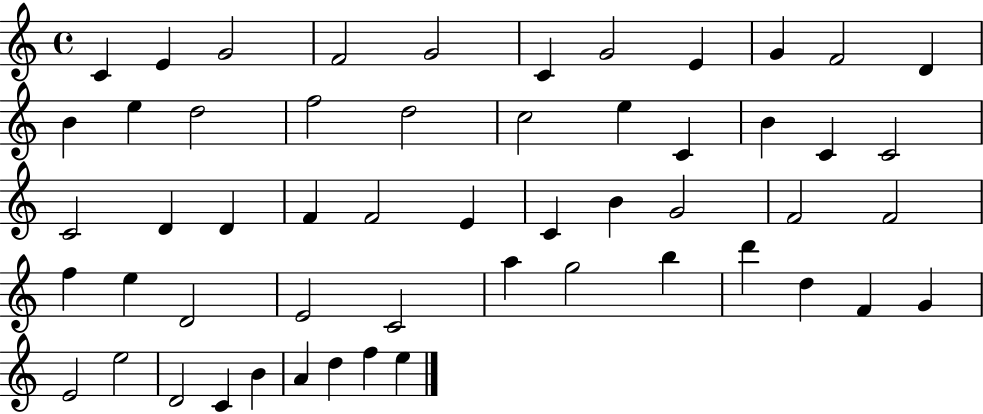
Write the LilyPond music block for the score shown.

{
  \clef treble
  \time 4/4
  \defaultTimeSignature
  \key c \major
  c'4 e'4 g'2 | f'2 g'2 | c'4 g'2 e'4 | g'4 f'2 d'4 | \break b'4 e''4 d''2 | f''2 d''2 | c''2 e''4 c'4 | b'4 c'4 c'2 | \break c'2 d'4 d'4 | f'4 f'2 e'4 | c'4 b'4 g'2 | f'2 f'2 | \break f''4 e''4 d'2 | e'2 c'2 | a''4 g''2 b''4 | d'''4 d''4 f'4 g'4 | \break e'2 e''2 | d'2 c'4 b'4 | a'4 d''4 f''4 e''4 | \bar "|."
}